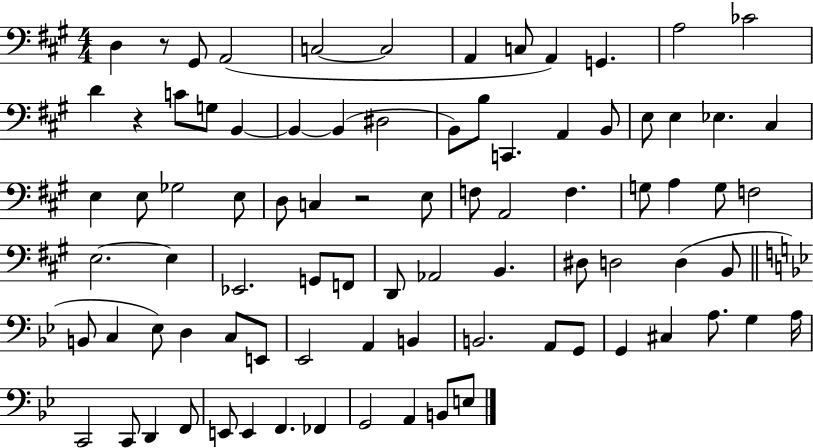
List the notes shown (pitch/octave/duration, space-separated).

D3/q R/e G#2/e A2/h C3/h C3/h A2/q C3/e A2/q G2/q. A3/h Cb4/h D4/q R/q C4/e G3/e B2/q B2/q B2/q D#3/h B2/e B3/e C2/q. A2/q B2/e E3/e E3/q Eb3/q. C#3/q E3/q E3/e Gb3/h E3/e D3/e C3/q R/h E3/e F3/e A2/h F3/q. G3/e A3/q G3/e F3/h E3/h. E3/q Eb2/h. G2/e F2/e D2/e Ab2/h B2/q. D#3/e D3/h D3/q B2/e B2/e C3/q Eb3/e D3/q C3/e E2/e Eb2/h A2/q B2/q B2/h. A2/e G2/e G2/q C#3/q A3/e. G3/q A3/s C2/h C2/e D2/q F2/e E2/e E2/q F2/q. Fb2/q G2/h A2/q B2/e E3/e